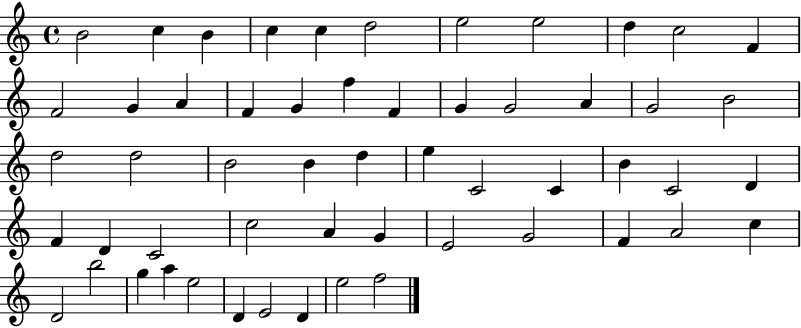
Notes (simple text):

B4/h C5/q B4/q C5/q C5/q D5/h E5/h E5/h D5/q C5/h F4/q F4/h G4/q A4/q F4/q G4/q F5/q F4/q G4/q G4/h A4/q G4/h B4/h D5/h D5/h B4/h B4/q D5/q E5/q C4/h C4/q B4/q C4/h D4/q F4/q D4/q C4/h C5/h A4/q G4/q E4/h G4/h F4/q A4/h C5/q D4/h B5/h G5/q A5/q E5/h D4/q E4/h D4/q E5/h F5/h